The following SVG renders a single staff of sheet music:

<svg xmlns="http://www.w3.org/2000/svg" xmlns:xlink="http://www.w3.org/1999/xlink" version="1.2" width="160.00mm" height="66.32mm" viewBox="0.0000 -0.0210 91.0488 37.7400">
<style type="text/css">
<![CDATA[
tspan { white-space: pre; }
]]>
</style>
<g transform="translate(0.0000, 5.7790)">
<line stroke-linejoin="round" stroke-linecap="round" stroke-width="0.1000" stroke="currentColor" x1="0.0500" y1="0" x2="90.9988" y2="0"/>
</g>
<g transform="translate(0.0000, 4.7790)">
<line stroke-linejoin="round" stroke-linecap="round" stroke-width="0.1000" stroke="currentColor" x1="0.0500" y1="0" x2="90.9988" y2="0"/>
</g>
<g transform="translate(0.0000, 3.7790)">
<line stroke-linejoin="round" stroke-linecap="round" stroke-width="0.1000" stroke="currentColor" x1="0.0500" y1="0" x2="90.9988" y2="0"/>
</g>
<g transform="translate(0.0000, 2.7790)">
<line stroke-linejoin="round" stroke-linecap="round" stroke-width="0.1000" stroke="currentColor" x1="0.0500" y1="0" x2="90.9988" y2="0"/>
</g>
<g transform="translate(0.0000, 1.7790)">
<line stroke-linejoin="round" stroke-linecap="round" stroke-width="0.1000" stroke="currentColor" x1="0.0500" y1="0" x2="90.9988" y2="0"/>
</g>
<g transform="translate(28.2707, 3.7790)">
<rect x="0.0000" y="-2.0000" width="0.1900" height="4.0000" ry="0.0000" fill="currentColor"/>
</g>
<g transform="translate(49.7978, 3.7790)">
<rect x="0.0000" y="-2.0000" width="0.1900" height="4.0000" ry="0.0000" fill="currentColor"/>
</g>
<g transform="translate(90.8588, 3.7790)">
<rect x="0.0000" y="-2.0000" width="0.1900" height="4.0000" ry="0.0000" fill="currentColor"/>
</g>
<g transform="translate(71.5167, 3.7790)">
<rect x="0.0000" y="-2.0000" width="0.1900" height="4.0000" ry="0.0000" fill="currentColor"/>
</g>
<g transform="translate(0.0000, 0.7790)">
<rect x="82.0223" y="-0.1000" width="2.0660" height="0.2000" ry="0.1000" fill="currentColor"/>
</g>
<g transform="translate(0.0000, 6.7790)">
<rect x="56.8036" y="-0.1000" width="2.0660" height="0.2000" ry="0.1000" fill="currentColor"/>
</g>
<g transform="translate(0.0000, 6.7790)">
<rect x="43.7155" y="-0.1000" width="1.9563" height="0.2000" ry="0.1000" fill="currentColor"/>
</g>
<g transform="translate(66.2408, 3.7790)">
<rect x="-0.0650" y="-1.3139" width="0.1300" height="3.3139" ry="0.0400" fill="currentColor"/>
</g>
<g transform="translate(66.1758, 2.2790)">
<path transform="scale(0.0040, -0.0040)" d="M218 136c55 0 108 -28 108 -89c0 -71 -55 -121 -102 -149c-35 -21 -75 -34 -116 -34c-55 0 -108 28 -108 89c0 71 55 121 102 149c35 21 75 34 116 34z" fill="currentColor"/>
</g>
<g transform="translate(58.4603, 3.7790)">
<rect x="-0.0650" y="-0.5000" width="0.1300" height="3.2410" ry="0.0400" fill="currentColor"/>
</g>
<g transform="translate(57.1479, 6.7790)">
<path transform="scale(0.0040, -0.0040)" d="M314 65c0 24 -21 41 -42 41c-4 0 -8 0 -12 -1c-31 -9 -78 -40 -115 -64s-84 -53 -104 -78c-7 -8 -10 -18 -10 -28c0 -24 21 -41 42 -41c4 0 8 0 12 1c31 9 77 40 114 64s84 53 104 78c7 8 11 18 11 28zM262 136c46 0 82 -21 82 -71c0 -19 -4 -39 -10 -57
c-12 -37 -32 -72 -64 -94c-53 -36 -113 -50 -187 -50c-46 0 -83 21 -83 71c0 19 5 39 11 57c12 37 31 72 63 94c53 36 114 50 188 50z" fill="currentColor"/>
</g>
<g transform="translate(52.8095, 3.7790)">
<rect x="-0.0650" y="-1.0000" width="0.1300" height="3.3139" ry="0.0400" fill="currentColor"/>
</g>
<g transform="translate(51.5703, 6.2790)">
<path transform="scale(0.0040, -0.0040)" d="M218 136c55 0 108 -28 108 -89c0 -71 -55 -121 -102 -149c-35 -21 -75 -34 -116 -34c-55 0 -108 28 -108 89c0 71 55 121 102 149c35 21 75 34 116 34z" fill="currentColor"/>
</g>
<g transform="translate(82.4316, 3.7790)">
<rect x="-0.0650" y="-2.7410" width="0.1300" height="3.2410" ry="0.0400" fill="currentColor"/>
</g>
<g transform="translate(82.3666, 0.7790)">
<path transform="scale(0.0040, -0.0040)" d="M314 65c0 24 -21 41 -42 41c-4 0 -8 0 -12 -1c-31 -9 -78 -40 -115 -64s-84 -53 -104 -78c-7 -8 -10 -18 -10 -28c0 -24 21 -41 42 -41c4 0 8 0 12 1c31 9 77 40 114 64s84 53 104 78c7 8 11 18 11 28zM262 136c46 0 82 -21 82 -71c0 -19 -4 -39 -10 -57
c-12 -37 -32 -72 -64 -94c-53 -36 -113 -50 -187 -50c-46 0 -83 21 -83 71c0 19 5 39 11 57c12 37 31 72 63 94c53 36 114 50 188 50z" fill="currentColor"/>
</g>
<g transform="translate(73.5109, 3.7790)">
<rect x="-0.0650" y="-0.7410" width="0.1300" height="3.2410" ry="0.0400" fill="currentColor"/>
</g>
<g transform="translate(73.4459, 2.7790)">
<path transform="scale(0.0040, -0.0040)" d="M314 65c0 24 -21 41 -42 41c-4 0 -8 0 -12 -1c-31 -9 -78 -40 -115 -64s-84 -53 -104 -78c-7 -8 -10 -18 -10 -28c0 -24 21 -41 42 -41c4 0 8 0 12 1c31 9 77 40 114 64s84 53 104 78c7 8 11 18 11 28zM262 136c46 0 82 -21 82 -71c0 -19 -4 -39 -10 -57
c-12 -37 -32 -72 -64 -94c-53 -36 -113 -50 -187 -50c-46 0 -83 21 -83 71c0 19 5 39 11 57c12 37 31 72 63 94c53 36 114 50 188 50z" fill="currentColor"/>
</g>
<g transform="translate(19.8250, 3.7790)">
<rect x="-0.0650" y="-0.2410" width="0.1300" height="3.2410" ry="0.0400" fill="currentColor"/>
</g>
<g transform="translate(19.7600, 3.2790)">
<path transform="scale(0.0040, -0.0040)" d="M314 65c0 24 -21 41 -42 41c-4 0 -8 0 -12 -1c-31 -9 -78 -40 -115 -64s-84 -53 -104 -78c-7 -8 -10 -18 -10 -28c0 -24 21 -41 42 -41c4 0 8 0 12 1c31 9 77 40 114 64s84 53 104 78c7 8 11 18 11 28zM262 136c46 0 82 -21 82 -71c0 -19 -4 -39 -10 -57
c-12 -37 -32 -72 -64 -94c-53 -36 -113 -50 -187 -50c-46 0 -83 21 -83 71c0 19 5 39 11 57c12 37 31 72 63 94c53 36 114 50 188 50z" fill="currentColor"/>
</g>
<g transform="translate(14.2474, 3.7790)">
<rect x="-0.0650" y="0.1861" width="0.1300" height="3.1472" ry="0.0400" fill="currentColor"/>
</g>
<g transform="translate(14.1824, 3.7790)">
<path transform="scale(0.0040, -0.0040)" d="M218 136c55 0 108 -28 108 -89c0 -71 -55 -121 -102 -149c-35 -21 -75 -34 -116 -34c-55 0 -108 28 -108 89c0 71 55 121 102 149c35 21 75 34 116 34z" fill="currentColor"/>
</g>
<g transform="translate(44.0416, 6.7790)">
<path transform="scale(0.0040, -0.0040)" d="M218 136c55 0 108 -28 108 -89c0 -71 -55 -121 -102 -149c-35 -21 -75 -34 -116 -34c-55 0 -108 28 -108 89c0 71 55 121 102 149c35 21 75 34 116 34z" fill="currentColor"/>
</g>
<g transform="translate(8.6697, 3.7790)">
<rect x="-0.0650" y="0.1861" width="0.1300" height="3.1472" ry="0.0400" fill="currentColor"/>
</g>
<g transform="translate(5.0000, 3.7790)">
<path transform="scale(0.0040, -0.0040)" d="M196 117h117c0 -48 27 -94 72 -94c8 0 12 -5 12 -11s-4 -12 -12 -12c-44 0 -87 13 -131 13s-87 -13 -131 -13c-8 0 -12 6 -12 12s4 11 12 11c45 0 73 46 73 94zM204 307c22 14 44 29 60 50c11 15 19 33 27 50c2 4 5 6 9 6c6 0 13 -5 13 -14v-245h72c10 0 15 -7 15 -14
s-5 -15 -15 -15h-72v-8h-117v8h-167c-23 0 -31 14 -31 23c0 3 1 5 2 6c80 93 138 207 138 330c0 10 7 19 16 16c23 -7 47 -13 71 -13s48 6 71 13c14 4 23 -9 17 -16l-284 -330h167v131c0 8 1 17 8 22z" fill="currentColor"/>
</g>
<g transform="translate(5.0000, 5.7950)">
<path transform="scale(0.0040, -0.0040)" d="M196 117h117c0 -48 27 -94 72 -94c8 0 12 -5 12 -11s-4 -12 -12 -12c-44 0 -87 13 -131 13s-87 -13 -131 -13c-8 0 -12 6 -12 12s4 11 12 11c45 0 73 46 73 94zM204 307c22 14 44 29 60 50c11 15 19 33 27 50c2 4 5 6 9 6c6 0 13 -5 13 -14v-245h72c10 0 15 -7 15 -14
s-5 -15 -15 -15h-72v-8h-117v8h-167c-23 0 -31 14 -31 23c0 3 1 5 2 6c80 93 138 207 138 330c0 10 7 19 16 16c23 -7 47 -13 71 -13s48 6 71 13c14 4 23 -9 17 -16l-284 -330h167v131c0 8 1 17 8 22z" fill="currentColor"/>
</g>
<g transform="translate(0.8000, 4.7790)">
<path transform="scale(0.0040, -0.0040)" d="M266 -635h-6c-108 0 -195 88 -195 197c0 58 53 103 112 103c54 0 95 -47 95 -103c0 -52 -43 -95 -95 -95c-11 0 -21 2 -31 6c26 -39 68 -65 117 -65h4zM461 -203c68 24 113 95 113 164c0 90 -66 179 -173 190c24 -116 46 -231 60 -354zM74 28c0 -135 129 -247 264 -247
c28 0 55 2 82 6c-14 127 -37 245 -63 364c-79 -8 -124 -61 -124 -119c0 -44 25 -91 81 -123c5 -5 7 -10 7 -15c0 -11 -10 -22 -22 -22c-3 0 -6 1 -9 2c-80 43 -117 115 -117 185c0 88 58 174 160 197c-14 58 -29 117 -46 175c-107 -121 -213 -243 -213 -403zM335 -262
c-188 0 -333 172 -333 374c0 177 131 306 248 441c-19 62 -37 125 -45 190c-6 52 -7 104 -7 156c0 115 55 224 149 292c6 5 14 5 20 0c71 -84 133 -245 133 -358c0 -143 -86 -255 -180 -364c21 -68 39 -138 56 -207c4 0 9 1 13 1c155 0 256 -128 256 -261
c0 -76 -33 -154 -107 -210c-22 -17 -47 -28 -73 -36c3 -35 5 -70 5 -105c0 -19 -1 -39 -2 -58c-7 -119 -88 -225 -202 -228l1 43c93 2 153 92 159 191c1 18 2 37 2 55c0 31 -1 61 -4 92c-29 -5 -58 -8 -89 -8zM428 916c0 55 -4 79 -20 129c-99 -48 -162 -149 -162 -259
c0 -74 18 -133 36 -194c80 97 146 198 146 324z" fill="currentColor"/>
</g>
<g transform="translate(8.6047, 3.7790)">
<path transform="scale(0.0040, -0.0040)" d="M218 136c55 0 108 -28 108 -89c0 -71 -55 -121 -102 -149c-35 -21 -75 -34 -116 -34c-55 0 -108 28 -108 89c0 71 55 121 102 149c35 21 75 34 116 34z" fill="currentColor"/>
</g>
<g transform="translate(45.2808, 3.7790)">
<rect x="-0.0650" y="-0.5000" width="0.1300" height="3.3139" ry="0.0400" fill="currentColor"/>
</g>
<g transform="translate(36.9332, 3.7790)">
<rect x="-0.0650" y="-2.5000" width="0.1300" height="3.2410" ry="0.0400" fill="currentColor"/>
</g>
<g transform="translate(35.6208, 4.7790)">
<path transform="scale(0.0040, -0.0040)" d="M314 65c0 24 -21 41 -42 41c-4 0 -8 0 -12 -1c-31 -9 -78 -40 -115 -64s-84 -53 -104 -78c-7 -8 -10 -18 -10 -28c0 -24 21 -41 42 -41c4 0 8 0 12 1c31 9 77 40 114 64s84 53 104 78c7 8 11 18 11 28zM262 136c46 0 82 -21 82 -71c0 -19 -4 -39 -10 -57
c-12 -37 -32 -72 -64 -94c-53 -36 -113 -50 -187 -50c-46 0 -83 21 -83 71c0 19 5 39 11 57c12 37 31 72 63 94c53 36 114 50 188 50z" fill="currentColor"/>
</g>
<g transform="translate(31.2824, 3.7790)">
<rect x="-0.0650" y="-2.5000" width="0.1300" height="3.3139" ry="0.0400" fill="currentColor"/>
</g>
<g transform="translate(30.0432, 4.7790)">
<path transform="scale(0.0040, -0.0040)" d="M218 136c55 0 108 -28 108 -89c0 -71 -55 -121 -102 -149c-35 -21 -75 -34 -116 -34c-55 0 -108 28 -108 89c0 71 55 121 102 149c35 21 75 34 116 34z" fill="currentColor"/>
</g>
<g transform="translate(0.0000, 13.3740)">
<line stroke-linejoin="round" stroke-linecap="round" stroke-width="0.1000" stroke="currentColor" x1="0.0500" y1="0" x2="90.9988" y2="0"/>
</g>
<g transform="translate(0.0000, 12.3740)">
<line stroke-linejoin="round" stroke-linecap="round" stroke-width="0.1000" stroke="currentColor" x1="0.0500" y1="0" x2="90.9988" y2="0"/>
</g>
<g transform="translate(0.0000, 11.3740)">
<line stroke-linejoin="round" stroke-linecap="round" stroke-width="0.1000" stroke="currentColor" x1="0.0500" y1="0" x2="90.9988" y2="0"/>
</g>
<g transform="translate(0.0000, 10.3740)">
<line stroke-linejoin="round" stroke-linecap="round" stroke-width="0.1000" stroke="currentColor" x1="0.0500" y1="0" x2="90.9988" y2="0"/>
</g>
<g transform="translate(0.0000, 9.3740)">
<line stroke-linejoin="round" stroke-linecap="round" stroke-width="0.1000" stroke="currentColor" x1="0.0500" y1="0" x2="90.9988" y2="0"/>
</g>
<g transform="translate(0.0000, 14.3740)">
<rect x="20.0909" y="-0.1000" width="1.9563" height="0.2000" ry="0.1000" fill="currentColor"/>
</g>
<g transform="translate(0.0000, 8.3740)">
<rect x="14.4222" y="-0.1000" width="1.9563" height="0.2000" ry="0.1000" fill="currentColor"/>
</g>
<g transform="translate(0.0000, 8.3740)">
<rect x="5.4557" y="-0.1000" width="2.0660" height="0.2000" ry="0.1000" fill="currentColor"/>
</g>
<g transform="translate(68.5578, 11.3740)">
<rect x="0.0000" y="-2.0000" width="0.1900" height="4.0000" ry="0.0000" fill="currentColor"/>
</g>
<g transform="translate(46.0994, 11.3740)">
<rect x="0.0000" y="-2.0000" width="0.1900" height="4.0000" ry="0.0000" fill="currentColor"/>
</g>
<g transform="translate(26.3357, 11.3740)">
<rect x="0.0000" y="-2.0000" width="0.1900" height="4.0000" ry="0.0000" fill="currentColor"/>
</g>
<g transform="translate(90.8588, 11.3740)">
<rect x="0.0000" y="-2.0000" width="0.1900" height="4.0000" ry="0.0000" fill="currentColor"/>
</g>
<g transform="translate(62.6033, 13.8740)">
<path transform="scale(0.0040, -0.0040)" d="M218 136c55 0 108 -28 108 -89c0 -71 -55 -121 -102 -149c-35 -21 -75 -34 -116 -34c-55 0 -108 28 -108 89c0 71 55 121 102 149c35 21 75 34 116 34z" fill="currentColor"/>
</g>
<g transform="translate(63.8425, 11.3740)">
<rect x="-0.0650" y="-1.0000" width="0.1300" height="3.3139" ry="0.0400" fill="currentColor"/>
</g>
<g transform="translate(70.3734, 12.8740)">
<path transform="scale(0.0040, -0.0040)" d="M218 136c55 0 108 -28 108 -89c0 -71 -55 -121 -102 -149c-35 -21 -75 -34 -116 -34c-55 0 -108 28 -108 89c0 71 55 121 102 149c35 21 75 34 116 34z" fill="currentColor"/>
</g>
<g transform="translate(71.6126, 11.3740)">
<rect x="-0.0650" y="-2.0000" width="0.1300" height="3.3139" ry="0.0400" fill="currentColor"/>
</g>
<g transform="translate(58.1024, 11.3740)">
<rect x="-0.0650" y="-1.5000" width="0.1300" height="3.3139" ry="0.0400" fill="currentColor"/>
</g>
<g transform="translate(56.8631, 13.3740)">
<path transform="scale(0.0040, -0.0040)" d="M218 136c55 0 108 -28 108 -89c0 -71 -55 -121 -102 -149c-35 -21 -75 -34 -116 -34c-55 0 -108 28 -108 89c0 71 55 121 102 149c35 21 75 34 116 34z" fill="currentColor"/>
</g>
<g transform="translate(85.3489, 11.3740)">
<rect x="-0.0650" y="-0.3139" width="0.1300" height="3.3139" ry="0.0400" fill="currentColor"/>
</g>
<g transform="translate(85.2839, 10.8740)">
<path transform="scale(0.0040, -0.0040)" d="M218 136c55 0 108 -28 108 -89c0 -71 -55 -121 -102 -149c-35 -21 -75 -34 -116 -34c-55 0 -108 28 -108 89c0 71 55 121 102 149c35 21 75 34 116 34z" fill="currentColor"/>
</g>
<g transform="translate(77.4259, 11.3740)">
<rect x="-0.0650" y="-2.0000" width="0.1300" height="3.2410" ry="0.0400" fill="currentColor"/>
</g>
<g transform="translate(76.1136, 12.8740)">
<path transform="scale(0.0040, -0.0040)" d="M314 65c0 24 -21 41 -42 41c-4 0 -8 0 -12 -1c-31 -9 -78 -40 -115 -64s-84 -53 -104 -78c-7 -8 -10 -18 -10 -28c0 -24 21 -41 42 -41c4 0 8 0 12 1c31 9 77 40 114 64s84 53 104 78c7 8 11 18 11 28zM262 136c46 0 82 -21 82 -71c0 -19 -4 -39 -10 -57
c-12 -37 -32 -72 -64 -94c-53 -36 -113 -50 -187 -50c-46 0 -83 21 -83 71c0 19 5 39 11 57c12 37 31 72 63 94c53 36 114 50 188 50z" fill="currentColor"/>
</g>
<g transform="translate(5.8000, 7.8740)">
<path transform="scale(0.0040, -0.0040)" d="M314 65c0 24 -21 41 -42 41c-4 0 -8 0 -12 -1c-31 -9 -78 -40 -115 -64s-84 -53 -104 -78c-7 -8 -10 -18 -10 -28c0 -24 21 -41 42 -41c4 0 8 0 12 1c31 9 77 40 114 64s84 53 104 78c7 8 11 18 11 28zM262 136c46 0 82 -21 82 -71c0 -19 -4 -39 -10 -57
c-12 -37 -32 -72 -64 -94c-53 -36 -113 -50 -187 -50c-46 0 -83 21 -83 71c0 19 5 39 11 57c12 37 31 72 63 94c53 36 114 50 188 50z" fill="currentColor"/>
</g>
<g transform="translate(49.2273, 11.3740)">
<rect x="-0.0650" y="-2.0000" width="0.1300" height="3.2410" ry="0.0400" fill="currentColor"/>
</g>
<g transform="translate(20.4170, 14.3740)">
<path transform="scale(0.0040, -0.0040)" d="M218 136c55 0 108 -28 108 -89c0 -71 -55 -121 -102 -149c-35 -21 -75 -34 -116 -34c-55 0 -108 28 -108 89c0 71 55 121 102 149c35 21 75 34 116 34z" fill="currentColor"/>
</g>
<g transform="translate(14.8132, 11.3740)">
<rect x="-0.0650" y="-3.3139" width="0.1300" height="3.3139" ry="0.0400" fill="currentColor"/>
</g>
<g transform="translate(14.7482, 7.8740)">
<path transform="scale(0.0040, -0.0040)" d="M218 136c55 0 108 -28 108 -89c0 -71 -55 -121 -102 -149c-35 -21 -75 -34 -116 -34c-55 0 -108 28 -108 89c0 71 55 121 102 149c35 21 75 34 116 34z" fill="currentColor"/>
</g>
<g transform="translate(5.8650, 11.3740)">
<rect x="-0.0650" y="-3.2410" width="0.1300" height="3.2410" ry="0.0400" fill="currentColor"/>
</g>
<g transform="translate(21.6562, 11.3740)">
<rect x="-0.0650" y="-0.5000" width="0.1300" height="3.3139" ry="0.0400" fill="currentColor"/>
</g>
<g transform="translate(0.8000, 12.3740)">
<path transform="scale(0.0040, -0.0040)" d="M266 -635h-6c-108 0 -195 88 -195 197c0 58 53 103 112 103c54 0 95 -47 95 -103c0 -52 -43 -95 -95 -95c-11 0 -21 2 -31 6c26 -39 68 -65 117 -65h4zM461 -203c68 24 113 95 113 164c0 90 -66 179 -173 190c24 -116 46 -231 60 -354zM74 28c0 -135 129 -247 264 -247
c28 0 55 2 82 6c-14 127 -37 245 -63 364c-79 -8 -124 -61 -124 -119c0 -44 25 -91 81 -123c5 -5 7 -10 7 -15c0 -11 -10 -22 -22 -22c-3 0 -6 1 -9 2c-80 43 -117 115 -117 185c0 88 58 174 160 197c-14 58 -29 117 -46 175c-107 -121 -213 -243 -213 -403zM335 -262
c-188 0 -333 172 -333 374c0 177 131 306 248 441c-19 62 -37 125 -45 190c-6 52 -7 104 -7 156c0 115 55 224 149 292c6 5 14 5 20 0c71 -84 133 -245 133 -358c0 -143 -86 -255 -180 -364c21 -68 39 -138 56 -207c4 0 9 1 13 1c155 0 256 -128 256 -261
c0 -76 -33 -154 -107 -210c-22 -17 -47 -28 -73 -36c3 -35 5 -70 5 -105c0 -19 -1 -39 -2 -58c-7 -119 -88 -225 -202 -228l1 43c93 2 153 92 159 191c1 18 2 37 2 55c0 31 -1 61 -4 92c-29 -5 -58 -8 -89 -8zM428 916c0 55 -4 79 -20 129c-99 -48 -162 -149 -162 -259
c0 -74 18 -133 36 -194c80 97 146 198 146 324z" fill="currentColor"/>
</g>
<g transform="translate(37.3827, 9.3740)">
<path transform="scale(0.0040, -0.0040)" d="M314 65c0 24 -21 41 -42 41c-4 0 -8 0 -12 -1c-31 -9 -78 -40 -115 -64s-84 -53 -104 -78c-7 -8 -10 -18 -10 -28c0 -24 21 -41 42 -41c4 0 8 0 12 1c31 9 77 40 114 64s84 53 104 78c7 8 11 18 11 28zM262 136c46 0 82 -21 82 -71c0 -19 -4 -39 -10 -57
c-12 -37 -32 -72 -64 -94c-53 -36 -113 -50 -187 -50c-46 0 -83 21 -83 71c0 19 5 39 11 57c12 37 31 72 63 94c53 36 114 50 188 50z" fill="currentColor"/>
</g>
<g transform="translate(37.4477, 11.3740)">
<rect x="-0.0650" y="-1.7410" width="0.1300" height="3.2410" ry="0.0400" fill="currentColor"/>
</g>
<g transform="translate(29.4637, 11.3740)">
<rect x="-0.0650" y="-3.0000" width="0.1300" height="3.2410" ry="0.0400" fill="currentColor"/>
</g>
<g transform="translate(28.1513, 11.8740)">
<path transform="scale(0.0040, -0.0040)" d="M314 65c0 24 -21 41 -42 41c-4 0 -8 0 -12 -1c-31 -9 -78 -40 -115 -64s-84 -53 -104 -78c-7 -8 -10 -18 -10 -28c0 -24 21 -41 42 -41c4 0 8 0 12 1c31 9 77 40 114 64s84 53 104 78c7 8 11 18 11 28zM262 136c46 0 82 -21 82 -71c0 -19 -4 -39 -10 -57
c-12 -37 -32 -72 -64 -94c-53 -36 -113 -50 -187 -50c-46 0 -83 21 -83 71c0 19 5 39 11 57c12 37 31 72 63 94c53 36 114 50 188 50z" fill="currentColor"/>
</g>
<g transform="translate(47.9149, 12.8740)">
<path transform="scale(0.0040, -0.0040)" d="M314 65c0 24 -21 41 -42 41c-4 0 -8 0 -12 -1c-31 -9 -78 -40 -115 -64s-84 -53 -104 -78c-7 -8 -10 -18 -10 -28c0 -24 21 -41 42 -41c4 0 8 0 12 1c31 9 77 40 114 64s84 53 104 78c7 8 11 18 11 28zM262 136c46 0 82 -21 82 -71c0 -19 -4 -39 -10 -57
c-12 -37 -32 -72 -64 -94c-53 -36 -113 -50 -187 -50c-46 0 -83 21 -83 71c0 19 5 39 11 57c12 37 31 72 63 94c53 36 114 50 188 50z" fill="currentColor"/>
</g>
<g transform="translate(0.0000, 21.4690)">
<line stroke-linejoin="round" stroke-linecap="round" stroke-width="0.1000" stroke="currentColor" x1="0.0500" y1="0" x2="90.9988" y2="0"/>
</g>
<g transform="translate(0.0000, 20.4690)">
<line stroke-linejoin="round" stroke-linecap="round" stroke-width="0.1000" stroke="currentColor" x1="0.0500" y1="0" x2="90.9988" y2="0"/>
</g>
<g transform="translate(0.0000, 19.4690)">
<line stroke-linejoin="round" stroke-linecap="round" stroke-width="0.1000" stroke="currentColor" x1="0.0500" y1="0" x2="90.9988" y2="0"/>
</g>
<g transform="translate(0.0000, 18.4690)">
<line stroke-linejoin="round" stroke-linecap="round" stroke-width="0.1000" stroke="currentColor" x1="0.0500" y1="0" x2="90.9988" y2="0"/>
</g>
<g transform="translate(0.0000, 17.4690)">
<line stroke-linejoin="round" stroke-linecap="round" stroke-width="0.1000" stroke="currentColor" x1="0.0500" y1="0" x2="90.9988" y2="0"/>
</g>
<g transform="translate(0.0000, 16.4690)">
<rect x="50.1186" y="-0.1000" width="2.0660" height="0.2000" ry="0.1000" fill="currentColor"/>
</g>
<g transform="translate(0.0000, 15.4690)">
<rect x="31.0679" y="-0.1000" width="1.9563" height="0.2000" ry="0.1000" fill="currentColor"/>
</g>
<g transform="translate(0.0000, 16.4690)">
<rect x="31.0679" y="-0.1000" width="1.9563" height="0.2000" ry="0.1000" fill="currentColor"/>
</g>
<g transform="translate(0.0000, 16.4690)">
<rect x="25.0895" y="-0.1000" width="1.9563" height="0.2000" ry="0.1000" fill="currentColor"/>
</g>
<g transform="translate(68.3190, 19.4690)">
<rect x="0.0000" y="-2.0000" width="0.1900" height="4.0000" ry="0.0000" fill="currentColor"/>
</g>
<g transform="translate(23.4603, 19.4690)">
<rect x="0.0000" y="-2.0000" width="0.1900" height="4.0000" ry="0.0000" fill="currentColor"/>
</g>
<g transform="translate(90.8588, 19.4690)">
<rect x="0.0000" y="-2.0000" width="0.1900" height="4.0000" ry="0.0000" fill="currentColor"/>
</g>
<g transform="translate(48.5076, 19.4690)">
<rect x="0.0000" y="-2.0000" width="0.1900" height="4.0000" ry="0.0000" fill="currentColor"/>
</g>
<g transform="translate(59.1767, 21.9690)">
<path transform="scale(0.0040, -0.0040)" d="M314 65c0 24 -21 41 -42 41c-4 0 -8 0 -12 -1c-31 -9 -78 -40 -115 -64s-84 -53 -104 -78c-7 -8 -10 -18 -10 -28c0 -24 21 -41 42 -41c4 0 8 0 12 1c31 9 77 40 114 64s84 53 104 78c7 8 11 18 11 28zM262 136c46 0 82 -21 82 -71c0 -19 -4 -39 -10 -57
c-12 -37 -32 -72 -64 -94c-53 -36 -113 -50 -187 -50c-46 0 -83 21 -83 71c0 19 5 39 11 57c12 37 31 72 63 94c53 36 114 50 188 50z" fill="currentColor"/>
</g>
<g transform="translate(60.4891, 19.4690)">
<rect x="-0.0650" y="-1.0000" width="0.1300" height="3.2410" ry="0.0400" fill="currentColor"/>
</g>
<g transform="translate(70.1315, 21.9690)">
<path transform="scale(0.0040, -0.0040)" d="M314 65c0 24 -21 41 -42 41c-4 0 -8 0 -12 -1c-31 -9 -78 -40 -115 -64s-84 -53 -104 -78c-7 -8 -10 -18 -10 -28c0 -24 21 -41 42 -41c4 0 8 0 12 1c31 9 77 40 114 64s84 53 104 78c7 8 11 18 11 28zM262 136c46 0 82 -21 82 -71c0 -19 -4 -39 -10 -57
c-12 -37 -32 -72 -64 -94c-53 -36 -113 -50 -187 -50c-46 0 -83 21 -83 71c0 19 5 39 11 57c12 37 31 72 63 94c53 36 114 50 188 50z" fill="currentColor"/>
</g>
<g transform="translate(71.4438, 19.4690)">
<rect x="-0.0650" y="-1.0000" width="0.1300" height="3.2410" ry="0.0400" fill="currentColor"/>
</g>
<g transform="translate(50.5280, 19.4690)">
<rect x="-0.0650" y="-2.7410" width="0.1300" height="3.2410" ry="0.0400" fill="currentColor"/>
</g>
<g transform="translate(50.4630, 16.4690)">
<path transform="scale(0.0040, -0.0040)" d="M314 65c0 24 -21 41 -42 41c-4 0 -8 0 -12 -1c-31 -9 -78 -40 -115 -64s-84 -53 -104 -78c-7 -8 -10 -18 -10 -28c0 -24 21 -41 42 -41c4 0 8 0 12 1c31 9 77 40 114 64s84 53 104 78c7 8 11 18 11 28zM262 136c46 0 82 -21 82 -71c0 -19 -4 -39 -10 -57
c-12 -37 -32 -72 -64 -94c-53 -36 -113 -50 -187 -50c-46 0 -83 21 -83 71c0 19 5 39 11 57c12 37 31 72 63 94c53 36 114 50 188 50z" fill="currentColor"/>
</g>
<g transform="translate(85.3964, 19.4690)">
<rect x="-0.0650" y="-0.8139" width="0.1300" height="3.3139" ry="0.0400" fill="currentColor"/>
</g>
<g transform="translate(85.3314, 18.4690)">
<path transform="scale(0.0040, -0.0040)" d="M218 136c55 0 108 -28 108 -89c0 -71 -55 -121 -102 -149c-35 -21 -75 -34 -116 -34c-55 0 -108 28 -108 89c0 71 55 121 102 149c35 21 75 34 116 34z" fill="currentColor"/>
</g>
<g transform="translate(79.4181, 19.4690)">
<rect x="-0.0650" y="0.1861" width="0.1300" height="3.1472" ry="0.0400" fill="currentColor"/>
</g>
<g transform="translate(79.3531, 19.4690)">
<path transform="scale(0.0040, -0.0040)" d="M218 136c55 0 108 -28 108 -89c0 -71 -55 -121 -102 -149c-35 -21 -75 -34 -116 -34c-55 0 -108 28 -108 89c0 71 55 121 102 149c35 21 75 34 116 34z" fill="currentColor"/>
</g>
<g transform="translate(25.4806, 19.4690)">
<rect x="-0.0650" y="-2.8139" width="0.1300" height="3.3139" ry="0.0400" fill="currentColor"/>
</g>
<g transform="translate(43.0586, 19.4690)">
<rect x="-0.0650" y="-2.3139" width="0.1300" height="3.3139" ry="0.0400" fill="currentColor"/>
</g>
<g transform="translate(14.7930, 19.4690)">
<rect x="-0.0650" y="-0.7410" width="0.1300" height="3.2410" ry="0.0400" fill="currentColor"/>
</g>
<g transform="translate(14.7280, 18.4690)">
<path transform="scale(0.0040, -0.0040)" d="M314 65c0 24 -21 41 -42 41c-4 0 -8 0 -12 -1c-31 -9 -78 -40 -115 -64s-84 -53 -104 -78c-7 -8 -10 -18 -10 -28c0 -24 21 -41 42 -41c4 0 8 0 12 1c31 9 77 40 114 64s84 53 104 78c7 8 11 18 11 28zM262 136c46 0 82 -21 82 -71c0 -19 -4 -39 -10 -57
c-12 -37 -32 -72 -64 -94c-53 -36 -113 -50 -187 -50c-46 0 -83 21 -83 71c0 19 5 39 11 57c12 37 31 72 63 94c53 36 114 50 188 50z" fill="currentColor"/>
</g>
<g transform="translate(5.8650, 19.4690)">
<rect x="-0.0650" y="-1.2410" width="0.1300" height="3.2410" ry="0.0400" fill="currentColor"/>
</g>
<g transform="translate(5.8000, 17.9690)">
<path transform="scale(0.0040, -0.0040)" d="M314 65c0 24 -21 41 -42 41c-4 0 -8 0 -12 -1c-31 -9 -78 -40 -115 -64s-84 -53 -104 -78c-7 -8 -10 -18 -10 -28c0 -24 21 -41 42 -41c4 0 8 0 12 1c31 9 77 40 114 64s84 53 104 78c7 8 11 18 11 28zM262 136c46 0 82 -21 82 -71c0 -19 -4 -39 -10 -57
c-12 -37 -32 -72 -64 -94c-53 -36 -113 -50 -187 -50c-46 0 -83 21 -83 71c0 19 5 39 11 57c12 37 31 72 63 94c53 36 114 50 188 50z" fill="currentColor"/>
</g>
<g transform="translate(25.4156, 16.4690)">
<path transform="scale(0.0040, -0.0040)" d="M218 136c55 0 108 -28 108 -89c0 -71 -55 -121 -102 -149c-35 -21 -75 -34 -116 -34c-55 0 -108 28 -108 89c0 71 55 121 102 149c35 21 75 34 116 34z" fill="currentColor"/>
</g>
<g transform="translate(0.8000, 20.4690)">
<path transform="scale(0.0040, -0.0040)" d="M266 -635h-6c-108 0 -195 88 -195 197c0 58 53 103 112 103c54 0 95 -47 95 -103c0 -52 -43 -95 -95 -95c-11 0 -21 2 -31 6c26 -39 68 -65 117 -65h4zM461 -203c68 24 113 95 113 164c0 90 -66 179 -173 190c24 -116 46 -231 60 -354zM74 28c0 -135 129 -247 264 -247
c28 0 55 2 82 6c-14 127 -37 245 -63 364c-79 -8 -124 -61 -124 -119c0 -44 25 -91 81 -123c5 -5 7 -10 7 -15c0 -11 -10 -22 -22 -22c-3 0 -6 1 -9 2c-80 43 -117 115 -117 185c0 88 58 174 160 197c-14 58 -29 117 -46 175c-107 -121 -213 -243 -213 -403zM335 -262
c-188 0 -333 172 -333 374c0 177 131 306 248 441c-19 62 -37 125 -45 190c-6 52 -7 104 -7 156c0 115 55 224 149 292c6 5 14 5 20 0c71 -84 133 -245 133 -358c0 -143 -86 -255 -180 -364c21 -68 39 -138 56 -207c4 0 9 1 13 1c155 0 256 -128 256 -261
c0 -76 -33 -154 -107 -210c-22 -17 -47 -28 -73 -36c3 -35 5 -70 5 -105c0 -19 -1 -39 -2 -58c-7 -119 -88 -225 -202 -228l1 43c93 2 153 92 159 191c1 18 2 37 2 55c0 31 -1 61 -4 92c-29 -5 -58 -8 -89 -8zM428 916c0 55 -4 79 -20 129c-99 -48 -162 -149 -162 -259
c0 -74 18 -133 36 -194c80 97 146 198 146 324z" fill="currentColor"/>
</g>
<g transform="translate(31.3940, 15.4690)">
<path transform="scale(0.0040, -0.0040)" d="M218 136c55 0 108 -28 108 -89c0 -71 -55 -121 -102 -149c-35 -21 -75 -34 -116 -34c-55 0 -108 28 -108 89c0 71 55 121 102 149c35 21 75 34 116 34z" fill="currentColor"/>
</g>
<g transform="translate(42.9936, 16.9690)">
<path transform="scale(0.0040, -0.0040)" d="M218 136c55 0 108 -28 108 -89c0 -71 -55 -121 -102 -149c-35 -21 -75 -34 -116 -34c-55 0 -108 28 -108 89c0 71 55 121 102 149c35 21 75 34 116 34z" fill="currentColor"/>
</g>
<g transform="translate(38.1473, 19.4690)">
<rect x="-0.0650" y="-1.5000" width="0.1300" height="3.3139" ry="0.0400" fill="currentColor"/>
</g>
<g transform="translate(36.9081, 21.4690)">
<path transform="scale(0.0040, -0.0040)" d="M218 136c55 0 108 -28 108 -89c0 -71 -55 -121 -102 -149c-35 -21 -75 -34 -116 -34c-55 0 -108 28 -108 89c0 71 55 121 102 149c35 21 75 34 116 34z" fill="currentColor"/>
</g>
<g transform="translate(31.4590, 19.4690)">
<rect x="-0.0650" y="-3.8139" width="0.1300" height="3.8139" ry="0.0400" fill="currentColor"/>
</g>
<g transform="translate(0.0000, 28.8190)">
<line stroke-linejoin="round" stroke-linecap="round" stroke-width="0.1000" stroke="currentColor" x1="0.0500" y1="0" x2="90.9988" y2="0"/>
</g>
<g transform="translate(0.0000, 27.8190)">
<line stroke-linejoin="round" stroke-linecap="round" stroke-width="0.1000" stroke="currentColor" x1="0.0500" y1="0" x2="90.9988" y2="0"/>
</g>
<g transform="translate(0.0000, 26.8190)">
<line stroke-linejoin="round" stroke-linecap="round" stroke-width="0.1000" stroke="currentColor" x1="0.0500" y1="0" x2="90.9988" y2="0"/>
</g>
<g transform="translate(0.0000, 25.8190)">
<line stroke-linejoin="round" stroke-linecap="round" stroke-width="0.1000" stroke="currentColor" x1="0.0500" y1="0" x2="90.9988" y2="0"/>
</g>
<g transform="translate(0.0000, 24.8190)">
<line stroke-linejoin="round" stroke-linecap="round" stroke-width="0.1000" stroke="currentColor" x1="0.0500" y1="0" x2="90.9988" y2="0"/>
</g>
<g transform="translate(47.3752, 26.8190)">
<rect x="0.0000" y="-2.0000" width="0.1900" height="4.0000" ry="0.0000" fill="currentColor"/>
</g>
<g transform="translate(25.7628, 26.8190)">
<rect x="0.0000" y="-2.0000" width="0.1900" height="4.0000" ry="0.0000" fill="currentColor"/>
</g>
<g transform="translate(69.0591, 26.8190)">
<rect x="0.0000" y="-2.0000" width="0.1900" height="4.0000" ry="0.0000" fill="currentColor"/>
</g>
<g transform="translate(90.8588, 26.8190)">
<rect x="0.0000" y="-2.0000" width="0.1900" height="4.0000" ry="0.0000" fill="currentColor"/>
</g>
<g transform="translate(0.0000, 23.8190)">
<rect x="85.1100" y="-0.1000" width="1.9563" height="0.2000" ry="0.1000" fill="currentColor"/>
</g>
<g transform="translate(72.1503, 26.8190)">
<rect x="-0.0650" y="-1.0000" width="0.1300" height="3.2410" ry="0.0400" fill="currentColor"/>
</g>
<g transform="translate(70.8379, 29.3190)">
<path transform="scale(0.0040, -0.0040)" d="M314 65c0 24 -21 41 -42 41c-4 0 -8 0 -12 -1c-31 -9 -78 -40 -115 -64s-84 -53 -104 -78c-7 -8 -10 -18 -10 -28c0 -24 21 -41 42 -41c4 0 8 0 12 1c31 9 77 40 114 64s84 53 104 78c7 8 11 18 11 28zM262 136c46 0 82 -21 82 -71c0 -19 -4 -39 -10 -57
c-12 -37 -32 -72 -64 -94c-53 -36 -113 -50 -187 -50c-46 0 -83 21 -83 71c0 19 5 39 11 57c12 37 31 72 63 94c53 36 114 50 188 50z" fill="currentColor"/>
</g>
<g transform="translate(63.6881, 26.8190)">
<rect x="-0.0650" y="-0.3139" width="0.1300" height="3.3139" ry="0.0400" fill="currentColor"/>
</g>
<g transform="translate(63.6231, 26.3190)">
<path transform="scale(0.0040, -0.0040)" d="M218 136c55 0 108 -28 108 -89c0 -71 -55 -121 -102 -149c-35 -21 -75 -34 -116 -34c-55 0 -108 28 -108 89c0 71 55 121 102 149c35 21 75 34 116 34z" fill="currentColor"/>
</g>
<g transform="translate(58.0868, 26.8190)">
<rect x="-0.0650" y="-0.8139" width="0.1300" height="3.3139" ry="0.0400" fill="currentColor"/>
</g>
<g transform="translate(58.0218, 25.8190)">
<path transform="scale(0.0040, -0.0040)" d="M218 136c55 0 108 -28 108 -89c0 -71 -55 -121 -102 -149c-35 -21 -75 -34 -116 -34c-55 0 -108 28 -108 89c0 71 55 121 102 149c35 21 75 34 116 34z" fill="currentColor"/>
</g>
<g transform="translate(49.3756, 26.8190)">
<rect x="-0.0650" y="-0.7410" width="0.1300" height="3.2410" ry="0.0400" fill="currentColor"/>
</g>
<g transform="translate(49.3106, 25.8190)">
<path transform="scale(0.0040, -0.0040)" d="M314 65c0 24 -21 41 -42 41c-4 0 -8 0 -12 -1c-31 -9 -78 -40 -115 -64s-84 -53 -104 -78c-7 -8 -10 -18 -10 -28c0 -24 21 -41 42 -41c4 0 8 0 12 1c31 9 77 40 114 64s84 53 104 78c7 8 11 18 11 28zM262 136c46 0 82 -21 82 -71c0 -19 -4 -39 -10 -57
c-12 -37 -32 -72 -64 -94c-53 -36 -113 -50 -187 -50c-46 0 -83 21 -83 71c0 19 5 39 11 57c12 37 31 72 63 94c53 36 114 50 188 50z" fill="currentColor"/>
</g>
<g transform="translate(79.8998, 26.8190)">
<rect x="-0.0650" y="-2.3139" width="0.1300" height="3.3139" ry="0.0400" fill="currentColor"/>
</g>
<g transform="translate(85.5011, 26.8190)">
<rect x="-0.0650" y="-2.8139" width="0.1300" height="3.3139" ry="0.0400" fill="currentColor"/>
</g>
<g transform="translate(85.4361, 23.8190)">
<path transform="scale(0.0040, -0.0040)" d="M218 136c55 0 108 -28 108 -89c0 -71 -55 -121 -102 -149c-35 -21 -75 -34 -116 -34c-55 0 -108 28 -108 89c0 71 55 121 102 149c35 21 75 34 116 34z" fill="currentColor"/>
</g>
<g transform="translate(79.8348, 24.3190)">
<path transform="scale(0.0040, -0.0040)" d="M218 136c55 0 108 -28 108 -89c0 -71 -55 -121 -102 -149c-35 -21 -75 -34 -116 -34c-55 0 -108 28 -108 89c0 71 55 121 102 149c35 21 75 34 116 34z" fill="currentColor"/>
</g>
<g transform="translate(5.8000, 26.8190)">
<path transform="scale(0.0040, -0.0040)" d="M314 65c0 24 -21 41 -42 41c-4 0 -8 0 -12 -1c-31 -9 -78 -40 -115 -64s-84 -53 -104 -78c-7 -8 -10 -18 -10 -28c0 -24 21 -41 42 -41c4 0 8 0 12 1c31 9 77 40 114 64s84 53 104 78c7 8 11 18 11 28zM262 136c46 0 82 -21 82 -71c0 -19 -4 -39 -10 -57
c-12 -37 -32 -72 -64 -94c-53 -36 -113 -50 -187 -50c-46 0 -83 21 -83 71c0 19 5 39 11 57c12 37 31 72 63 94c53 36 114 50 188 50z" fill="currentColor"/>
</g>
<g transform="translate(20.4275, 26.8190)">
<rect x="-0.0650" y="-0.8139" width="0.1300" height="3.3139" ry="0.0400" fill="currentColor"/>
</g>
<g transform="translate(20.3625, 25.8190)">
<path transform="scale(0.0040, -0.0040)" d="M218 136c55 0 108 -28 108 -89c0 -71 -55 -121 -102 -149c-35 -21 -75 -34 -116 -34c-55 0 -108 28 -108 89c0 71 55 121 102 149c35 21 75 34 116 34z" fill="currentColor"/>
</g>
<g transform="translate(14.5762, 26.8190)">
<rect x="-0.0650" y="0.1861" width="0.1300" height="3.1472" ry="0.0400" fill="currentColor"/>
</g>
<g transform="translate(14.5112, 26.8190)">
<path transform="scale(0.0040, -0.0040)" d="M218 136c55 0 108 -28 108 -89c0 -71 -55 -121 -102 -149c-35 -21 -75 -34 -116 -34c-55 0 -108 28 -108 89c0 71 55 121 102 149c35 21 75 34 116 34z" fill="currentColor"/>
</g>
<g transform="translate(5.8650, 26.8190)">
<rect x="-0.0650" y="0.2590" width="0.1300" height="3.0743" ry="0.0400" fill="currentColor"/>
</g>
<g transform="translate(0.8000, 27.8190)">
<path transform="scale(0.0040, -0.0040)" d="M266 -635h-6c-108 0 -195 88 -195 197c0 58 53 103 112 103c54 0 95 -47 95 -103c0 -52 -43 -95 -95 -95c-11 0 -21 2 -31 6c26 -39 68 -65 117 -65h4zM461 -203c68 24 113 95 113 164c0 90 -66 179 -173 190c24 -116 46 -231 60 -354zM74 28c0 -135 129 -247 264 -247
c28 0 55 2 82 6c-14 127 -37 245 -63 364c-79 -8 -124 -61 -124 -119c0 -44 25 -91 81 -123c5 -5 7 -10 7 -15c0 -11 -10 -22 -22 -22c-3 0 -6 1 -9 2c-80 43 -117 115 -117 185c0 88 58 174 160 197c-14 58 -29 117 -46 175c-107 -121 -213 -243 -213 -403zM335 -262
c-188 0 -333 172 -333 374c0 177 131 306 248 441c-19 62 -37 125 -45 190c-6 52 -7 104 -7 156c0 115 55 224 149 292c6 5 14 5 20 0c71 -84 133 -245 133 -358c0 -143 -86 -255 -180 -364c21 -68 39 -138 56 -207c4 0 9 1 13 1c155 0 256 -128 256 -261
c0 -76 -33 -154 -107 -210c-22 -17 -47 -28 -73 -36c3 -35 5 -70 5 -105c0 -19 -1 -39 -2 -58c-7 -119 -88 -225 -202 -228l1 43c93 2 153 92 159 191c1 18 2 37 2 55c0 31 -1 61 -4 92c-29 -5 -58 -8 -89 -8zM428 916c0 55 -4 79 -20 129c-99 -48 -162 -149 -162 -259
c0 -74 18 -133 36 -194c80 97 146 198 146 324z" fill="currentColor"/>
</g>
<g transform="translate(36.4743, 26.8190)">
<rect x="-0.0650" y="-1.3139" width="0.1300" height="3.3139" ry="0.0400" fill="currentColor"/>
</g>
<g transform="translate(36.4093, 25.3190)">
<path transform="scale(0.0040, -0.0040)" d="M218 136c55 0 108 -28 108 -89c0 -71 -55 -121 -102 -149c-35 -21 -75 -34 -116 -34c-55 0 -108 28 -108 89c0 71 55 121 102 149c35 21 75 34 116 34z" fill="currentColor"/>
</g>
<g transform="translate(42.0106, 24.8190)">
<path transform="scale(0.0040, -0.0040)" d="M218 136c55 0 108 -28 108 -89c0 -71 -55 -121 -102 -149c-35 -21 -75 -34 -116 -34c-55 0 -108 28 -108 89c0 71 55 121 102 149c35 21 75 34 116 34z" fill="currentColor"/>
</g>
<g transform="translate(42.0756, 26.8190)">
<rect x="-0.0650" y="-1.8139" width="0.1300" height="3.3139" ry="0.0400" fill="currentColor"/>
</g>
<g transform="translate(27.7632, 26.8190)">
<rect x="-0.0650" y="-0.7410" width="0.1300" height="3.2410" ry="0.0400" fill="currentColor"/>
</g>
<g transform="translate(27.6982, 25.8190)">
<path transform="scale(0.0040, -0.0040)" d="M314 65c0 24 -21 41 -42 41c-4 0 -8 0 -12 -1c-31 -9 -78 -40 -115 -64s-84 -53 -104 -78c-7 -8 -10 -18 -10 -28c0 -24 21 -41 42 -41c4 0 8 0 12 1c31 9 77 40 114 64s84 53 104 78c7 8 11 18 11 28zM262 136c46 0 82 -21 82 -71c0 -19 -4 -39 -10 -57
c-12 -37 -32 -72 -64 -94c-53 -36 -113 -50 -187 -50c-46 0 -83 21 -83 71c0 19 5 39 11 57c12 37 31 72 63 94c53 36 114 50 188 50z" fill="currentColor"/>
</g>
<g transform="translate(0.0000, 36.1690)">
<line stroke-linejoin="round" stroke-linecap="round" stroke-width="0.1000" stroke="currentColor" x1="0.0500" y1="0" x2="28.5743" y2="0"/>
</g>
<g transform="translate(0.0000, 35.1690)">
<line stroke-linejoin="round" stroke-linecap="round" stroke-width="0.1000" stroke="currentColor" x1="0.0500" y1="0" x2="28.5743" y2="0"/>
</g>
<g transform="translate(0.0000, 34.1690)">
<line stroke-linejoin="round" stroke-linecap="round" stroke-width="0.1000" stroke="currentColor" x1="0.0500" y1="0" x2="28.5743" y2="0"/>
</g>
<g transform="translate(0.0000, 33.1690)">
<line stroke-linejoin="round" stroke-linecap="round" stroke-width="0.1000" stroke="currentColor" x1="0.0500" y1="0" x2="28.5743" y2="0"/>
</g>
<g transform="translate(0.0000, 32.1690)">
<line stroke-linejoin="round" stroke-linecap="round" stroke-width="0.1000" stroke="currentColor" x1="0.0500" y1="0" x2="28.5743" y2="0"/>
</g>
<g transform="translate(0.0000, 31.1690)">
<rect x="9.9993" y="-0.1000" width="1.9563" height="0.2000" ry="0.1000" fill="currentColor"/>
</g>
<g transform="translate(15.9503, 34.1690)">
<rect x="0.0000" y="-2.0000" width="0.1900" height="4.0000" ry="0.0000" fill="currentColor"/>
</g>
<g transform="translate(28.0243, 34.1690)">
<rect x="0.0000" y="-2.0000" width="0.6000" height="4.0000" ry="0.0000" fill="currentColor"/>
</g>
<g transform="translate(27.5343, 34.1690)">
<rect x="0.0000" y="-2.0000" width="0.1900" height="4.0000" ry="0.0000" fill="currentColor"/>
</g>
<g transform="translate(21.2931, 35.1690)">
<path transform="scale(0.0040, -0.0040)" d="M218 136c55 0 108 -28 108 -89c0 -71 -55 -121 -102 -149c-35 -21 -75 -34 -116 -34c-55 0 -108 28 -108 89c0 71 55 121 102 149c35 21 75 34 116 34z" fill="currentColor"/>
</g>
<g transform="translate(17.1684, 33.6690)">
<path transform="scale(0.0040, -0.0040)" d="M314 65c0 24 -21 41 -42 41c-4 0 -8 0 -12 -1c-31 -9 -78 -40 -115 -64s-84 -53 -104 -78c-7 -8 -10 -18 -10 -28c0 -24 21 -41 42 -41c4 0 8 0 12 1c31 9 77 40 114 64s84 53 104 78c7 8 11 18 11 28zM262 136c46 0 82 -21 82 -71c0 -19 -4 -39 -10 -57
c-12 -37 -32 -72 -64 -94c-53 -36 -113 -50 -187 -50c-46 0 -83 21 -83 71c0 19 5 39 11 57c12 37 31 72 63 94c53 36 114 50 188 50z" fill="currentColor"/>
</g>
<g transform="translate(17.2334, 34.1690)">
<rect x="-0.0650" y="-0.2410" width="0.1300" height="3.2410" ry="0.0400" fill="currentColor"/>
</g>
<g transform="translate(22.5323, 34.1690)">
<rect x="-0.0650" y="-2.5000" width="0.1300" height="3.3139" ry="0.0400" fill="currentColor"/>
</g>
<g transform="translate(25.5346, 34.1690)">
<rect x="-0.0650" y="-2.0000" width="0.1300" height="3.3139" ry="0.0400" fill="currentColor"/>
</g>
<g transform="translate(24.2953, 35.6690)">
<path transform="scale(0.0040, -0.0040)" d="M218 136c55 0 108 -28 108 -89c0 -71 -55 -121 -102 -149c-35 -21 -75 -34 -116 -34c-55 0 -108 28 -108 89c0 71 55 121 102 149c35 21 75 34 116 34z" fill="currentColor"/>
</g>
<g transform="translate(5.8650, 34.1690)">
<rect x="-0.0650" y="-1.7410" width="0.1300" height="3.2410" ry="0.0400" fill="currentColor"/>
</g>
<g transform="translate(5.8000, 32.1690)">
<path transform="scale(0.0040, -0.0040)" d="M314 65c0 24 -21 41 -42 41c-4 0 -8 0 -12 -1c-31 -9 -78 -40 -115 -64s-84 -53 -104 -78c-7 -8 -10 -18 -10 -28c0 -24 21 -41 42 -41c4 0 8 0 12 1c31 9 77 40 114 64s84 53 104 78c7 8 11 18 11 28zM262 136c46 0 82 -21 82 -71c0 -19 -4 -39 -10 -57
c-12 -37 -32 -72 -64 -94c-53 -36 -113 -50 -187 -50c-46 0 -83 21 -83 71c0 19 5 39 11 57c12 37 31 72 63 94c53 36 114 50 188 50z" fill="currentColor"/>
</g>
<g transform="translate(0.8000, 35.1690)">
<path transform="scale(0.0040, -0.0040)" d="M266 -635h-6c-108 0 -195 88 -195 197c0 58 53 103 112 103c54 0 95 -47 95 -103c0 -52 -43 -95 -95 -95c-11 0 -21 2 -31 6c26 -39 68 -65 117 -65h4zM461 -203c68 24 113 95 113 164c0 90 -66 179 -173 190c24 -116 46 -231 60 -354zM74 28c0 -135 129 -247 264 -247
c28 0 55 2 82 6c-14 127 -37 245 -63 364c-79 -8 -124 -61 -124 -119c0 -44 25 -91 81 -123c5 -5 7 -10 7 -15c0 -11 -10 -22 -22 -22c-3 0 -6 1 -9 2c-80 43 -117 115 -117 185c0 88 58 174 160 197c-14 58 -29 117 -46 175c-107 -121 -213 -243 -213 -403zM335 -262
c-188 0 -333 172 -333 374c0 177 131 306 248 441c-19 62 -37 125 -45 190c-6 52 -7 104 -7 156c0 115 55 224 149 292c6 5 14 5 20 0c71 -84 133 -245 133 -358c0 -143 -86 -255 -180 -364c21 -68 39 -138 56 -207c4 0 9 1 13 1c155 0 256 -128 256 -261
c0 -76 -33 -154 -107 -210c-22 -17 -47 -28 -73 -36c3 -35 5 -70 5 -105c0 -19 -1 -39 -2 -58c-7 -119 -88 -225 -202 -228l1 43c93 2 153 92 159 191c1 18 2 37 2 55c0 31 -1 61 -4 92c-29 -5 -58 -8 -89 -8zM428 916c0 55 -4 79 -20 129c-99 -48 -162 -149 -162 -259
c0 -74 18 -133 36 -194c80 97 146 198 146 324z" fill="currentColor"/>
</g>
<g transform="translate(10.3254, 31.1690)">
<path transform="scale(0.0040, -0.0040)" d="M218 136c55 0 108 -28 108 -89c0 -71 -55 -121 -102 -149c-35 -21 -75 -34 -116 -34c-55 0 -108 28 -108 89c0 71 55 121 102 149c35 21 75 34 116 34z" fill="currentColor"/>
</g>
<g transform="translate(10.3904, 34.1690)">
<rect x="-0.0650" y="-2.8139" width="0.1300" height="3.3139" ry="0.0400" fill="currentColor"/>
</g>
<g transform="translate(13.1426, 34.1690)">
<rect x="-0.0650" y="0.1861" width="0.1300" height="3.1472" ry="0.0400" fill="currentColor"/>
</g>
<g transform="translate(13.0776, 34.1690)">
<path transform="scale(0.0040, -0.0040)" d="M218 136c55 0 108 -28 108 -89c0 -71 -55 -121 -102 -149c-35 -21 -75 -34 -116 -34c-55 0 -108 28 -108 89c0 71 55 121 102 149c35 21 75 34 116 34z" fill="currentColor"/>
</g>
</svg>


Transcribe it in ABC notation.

X:1
T:
M:4/4
L:1/8
K:C
B2 B2 c4 | G2 G4 C2 | D2 C4 e2 | d4 a4 |
b4 b2 C2 | A4 f4 | F4 E2 D2 | F2 F4 c2 |
e4 d4 | a2 c'2 E2 g2 | a4 D4 | D4 B2 d2 |
B4 B2 d2 | d4 e2 f2 | d4 d2 c2 | D4 g2 a2 |
f4 a2 B2 | c4 G2 F2 |]